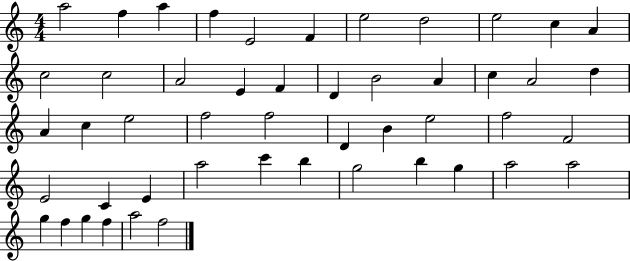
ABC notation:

X:1
T:
M:4/4
L:1/8
K:C
a4 f2 a2 | f2 E4 F2 | e4 d4 | e4 c2 A2 |
c4 c4 | A4 E2 F2 | D2 B4 A2 | c2 A4 d2 |
A2 c2 e4 | f4 f4 | D2 B2 e4 | f4 F4 |
E4 C2 E2 | a4 c'2 b2 | g4 b2 g2 | a4 a4 |
g2 f2 g2 f2 | a4 f4 |]